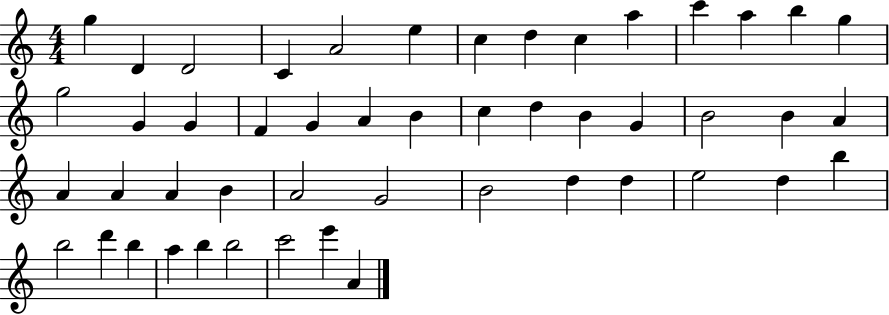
X:1
T:
M:4/4
L:1/8
K:C
g2 D2 D4 | C2 A4 e2 | c2 d2 c2 a2 | c'2 a2 b2 g2 |
g4 G2 G2 | F2 G2 A2 B2 | c2 d2 B2 G2 | B4 B2 A2 |
A2 A2 A2 B2 | A4 G4 | B4 d2 d2 | e4 d2 b2 |
b4 d'2 b2 | a2 b2 b4 | c'4 e'2 A2 |]